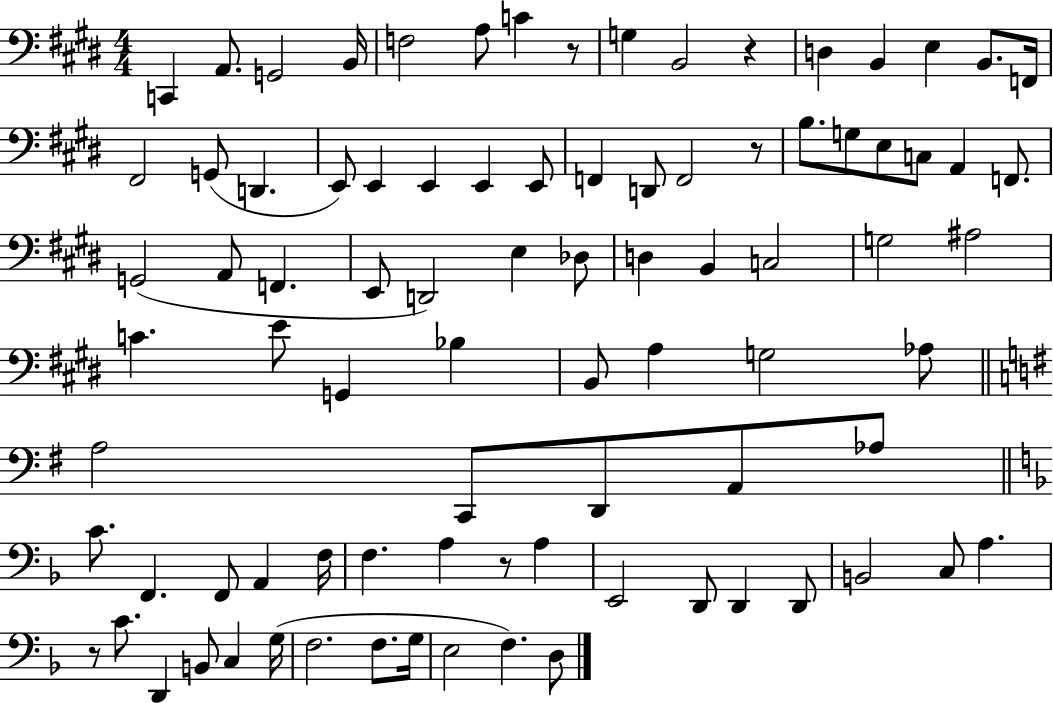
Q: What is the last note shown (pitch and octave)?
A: D3